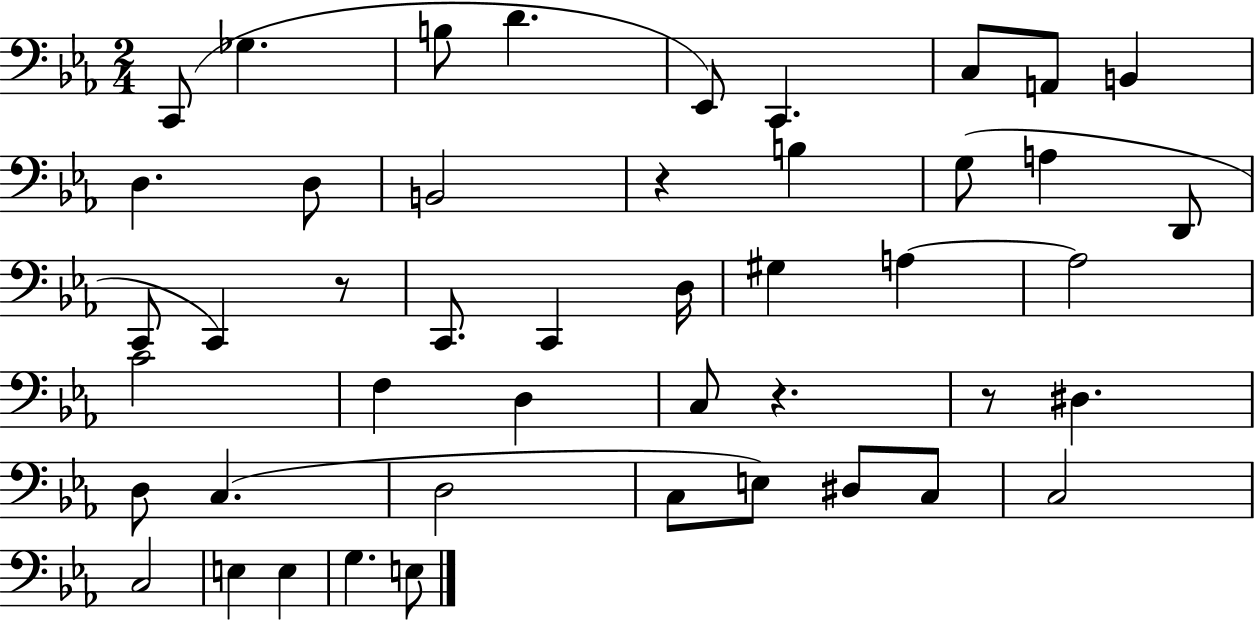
{
  \clef bass
  \numericTimeSignature
  \time 2/4
  \key ees \major
  c,8( ges4. | b8 d'4. | ees,8) c,4. | c8 a,8 b,4 | \break d4. d8 | b,2 | r4 b4 | g8( a4 d,8 | \break c,8 c,4) r8 | c,8. c,4 d16 | gis4 a4~ | a2 | \break c'2 | f4 d4 | c8 r4. | r8 dis4. | \break d8 c4.( | d2 | c8 e8) dis8 c8 | c2 | \break c2 | e4 e4 | g4. e8 | \bar "|."
}